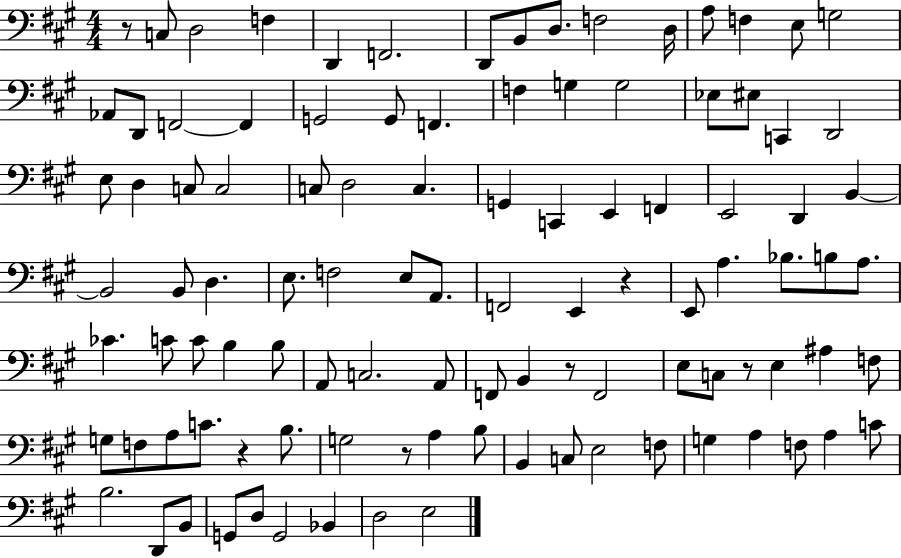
R/e C3/e D3/h F3/q D2/q F2/h. D2/e B2/e D3/e. F3/h D3/s A3/e F3/q E3/e G3/h Ab2/e D2/e F2/h F2/q G2/h G2/e F2/q. F3/q G3/q G3/h Eb3/e E#3/e C2/q D2/h E3/e D3/q C3/e C3/h C3/e D3/h C3/q. G2/q C2/q E2/q F2/q E2/h D2/q B2/q B2/h B2/e D3/q. E3/e. F3/h E3/e A2/e. F2/h E2/q R/q E2/e A3/q. Bb3/e. B3/e A3/e. Cb4/q. C4/e C4/e B3/q B3/e A2/e C3/h. A2/e F2/e B2/q R/e F2/h E3/e C3/e R/e E3/q A#3/q F3/e G3/e F3/e A3/e C4/e. R/q B3/e. G3/h R/e A3/q B3/e B2/q C3/e E3/h F3/e G3/q A3/q F3/e A3/q C4/e B3/h. D2/e B2/e G2/e D3/e G2/h Bb2/q D3/h E3/h